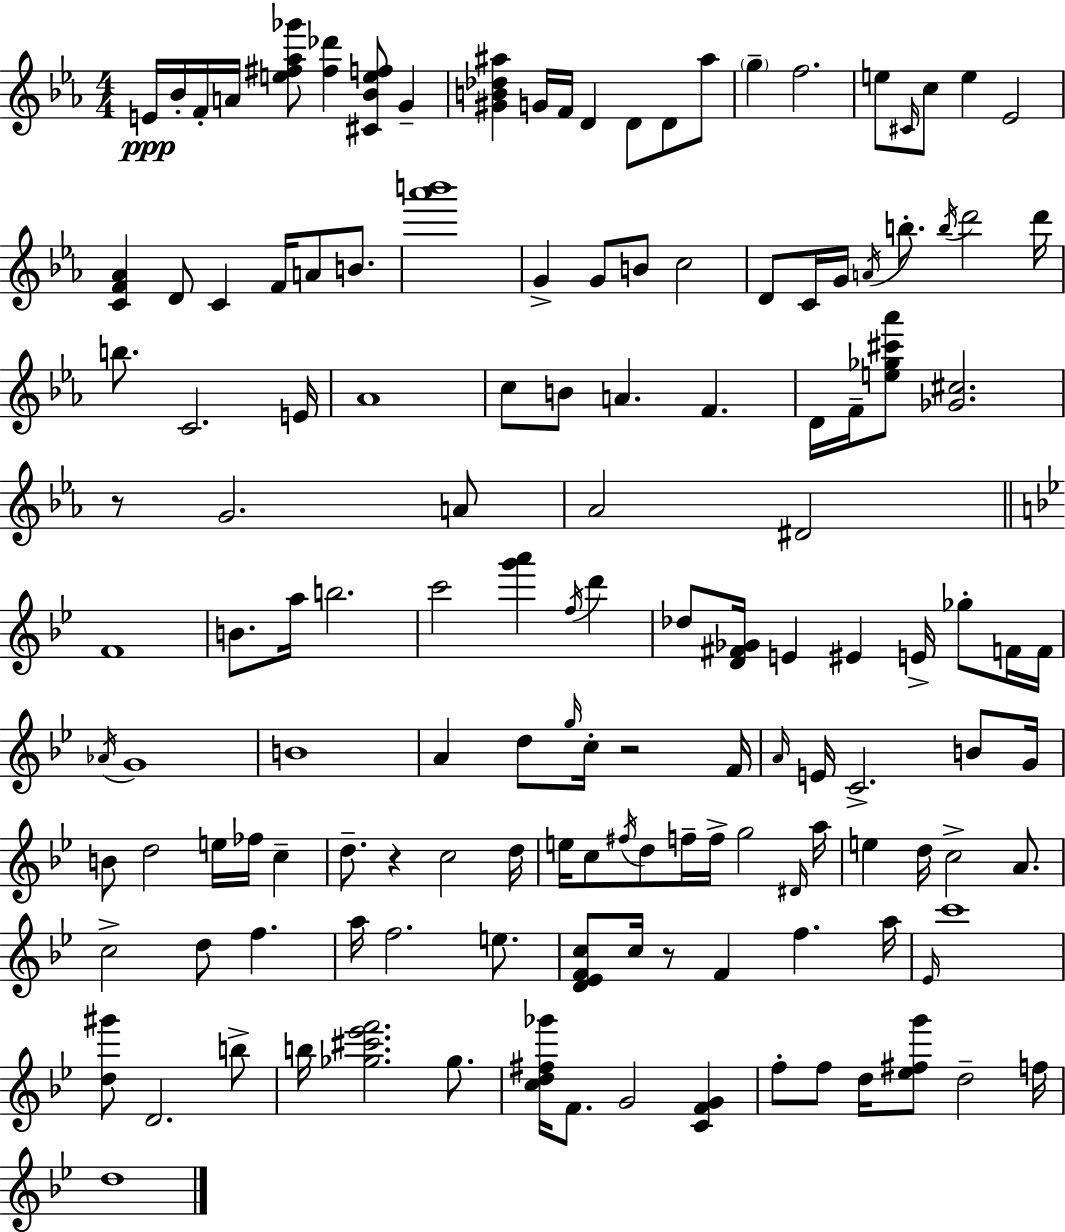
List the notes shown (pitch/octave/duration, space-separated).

E4/s Bb4/s F4/s A4/s [E5,F#5,Ab5,Gb6]/e [F#5,Db6]/q [C#4,Bb4,E5,F5]/e G4/q [G#4,B4,Db5,A#5]/q G4/s F4/s D4/q D4/e D4/e A#5/e G5/q F5/h. E5/e {C#4/s} C5/e E5/q Eb4/h [C4,F4,Ab4]/q D4/e C4/q F4/s A4/e B4/e. [Ab6,B6]/w G4/q G4/e B4/e C5/h D4/e C4/s G4/s {A4/s} B5/e. {B5/s} D6/h D6/s B5/e. C4/h. E4/s Ab4/w C5/e B4/e A4/q. F4/q. D4/s F4/s [E5,Gb5,C#6,Ab6]/e [Gb4,C#5]/h. R/e G4/h. A4/e Ab4/h D#4/h F4/w B4/e. A5/s B5/h. C6/h [G6,A6]/q {F5/s} D6/q Db5/e [D4,F#4,Gb4]/s E4/q E#4/q E4/s Gb5/e F4/s F4/s {Ab4/s} G4/w B4/w A4/q D5/e {G5/s} C5/s R/h F4/s {A4/s} E4/s C4/h. B4/e G4/s B4/e D5/h E5/s Fb5/s C5/q D5/e. R/q C5/h D5/s E5/s C5/e {F#5/s} D5/e F5/s F5/s G5/h {D#4/s} A5/s E5/q D5/s C5/h A4/e. C5/h D5/e F5/q. A5/s F5/h. E5/e. [D4,Eb4,F4,C5]/e C5/s R/e F4/q F5/q. A5/s {Eb4/s} C6/w [D5,G#6]/e D4/h. B5/e B5/s [Gb5,C#6,Eb6,F6]/h. Gb5/e. [C5,D5,F#5,Gb6]/s F4/e. G4/h [C4,F4,G4]/q F5/e F5/e D5/s [Eb5,F#5,G6]/e D5/h F5/s D5/w